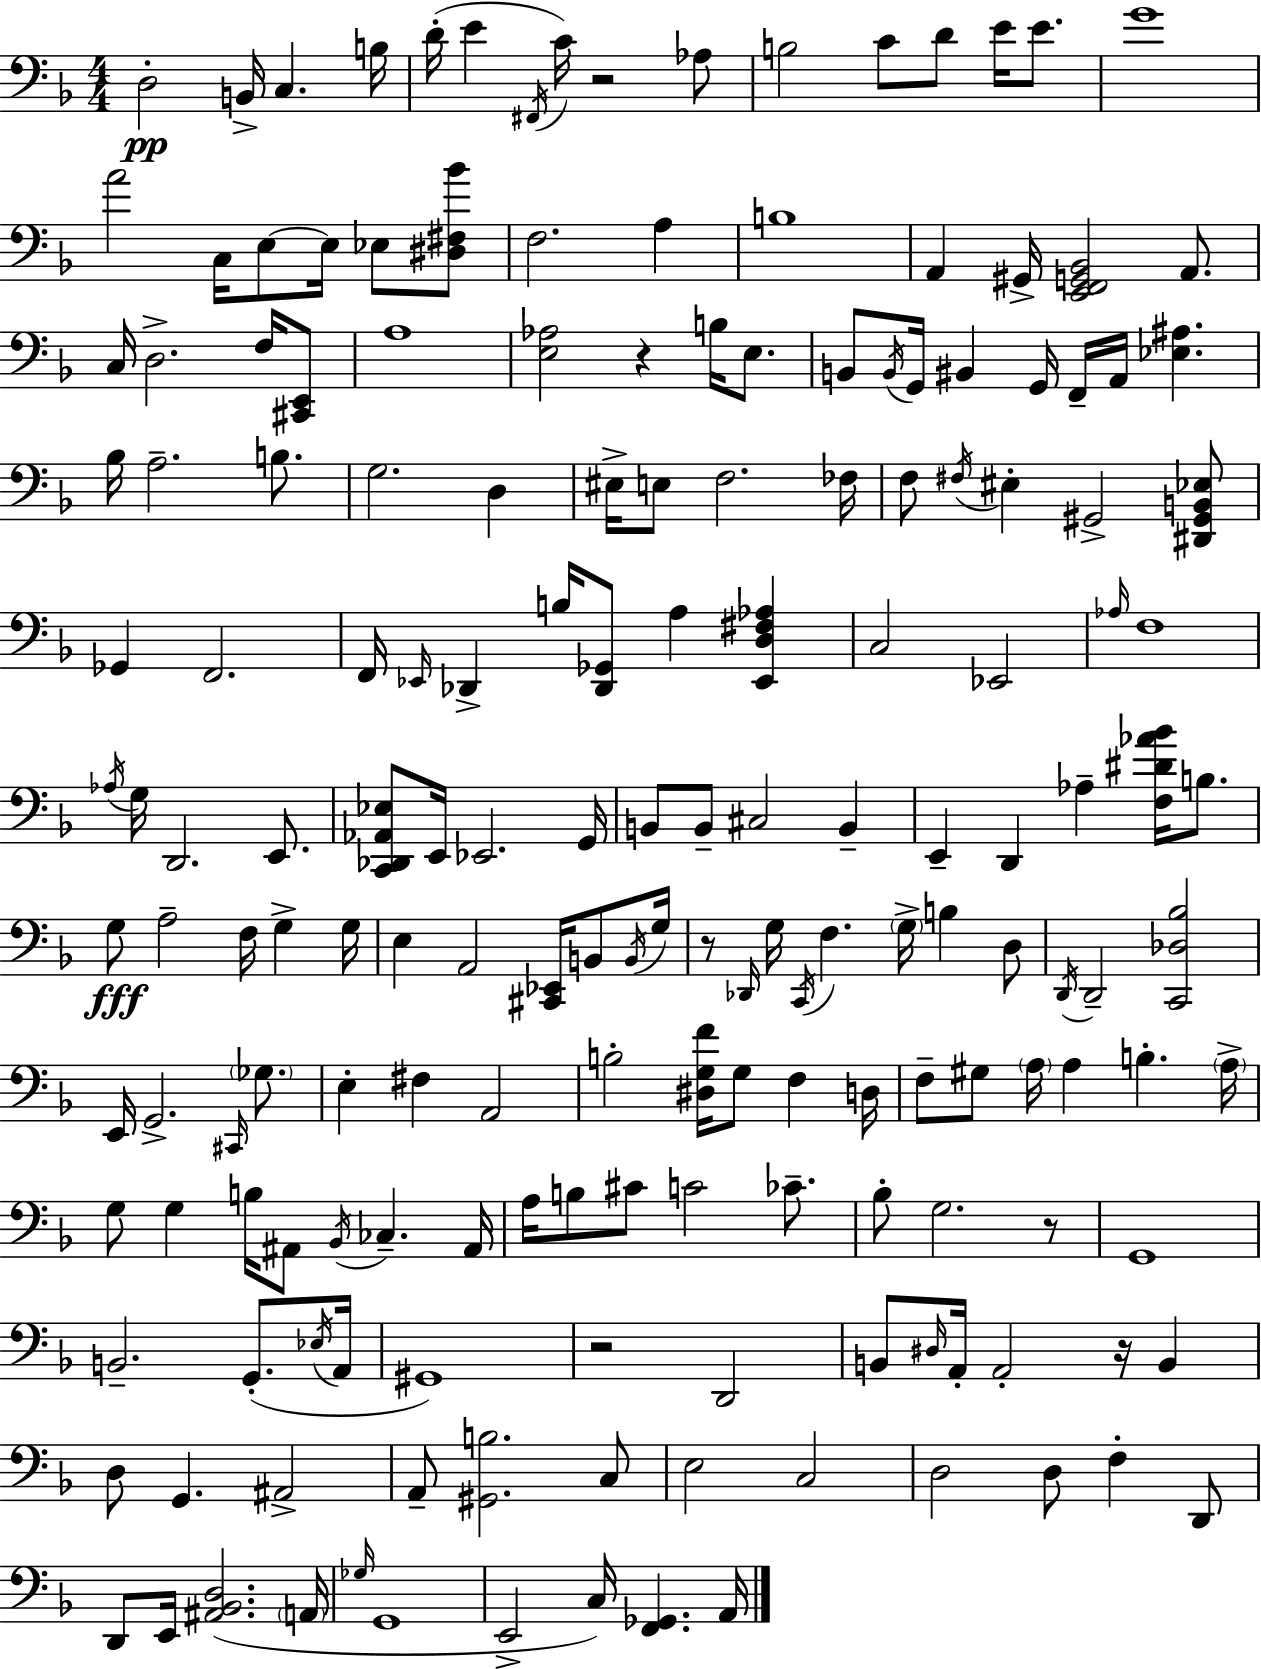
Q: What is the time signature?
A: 4/4